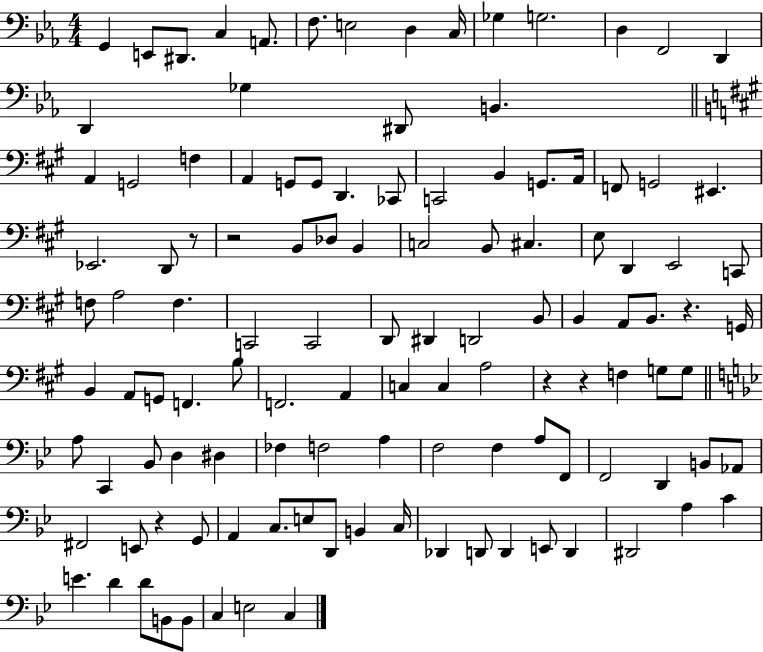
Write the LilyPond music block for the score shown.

{
  \clef bass
  \numericTimeSignature
  \time 4/4
  \key ees \major
  g,4 e,8 dis,8. c4 a,8. | f8. e2 d4 c16 | ges4 g2. | d4 f,2 d,4 | \break d,4 ges4 dis,8 b,4. | \bar "||" \break \key a \major a,4 g,2 f4 | a,4 g,8 g,8 d,4. ces,8 | c,2 b,4 g,8. a,16 | f,8 g,2 eis,4. | \break ees,2. d,8 r8 | r2 b,8 des8 b,4 | c2 b,8 cis4. | e8 d,4 e,2 c,8 | \break f8 a2 f4. | c,2 c,2 | d,8 dis,4 d,2 b,8 | b,4 a,8 b,8. r4. g,16 | \break b,4 a,8 g,8 f,4. b8 | f,2. a,4 | c4 c4 a2 | r4 r4 f4 g8 g8 | \break \bar "||" \break \key g \minor a8 c,4 bes,8 d4 dis4 | fes4 f2 a4 | f2 f4 a8 f,8 | f,2 d,4 b,8 aes,8 | \break fis,2 e,8 r4 g,8 | a,4 c8. e8 d,8 b,4 c16 | des,4 d,8 d,4 e,8 d,4 | dis,2 a4 c'4 | \break e'4. d'4 d'8 b,8 b,8 | c4 e2 c4 | \bar "|."
}